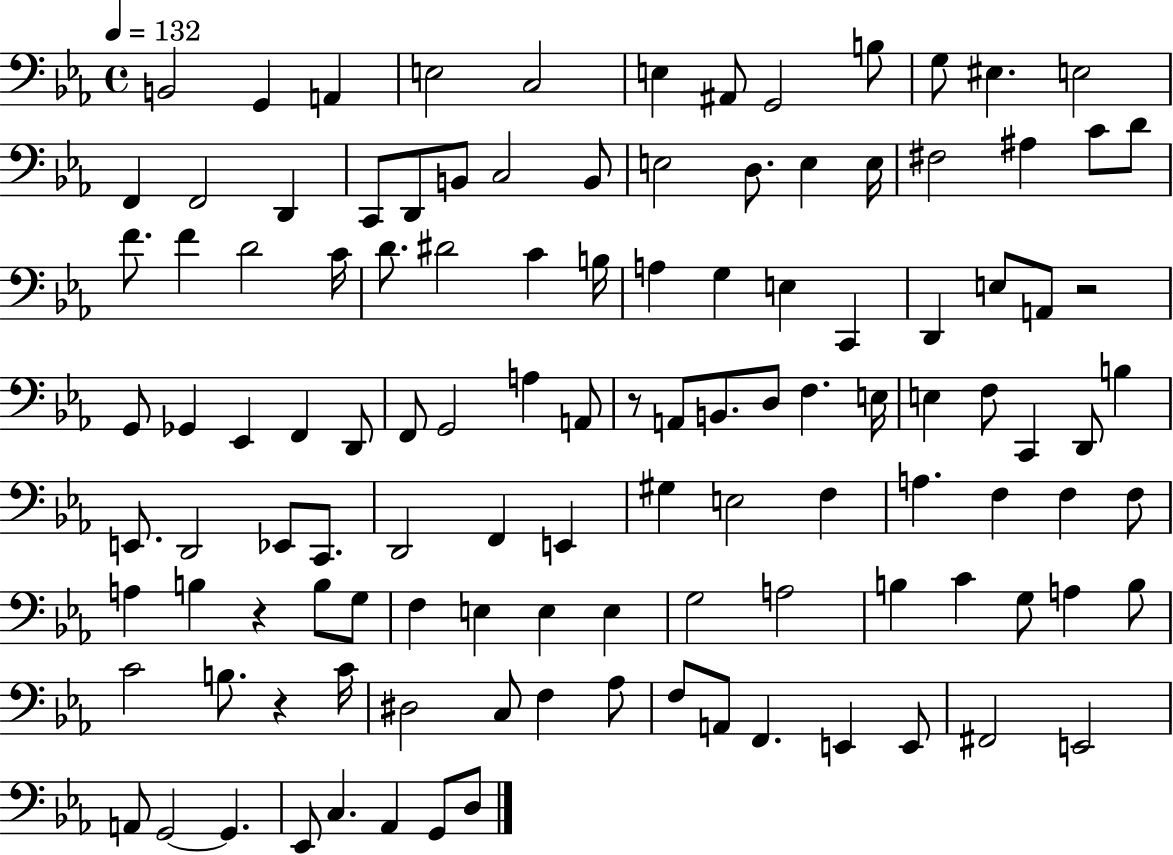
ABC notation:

X:1
T:
M:C
L:1/8
Q:1/4=132
K:Eb clef=bass
=B,,4 G,,2 =A,,2 | =E,4 C,4 | =E,2 ^A,, G,,4 =B, | G, ^E,3 =E,4 |
F,,2 F,,4 D,,2 | C,, D,, =B,, C,4 =B,, | =E,4 D,3/2 =E,2 =E,/2 | ^F,4 ^A,2 C D |
F3/2 F2 D4 C/2 | D3/2 ^D4 C2 =B,/2 | =A,2 G,2 =E,2 C,,2 | D,,2 =E, =A,, z4 |
G,, _G,,2 E,,2 F,,2 D,, | F,, G,,4 =A,2 =A,, | z =A,, =B,,3/2 D, F,3 =E,/2 | =E,2 F, C,,2 D,, =B,2 |
=E,,3/2 D,,4 _E,, C,,3/2 | D,,4 F,,2 =E,,2 | ^G,2 =E,4 F,2 | =A,3 F,2 F,2 F, |
=A,2 =B,2 z2 =B, G, | F,2 =E,2 =E,2 =E,2 | G,4 =A,4 | =B,2 C2 G, =A,2 =B, |
C4 =B,3/2 z2 C/2 | ^D,4 C, F,2 A, | F, =A,, F,,3 =E,,2 =E,, | ^F,,4 =E,,4 |
=A,, G,,4- G,,3 | E,, C,3 A,,2 G,, D, |]